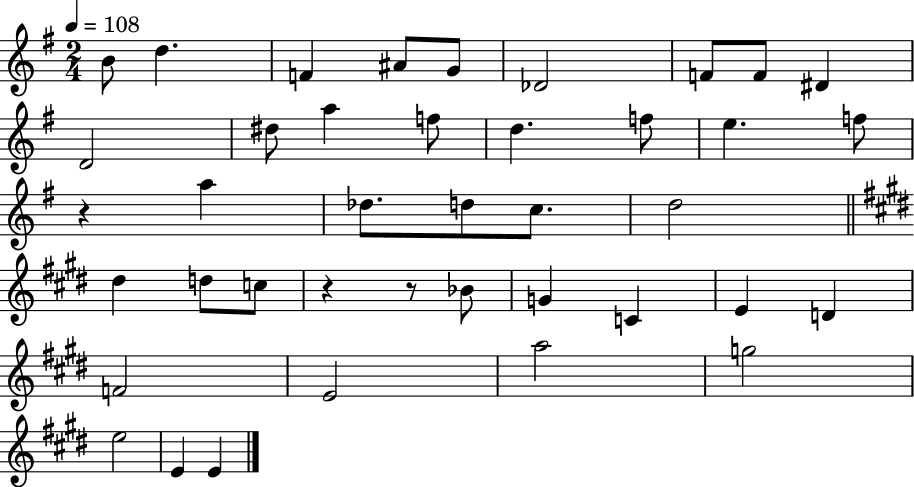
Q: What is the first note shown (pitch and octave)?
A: B4